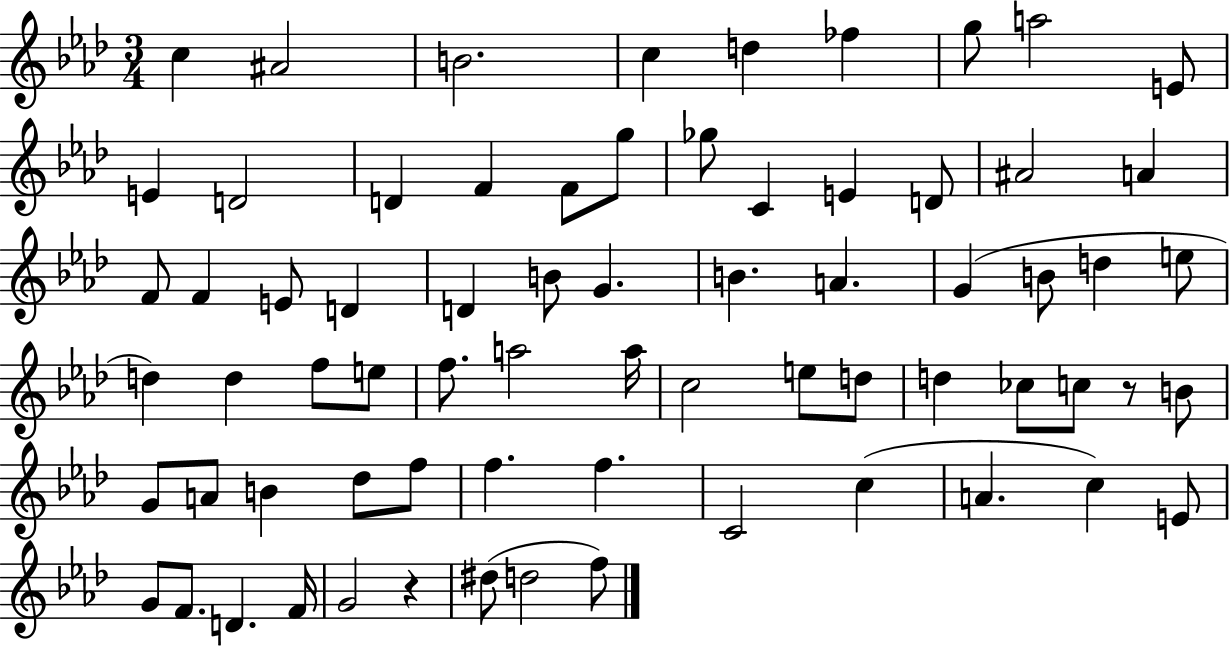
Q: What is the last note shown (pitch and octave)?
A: F5